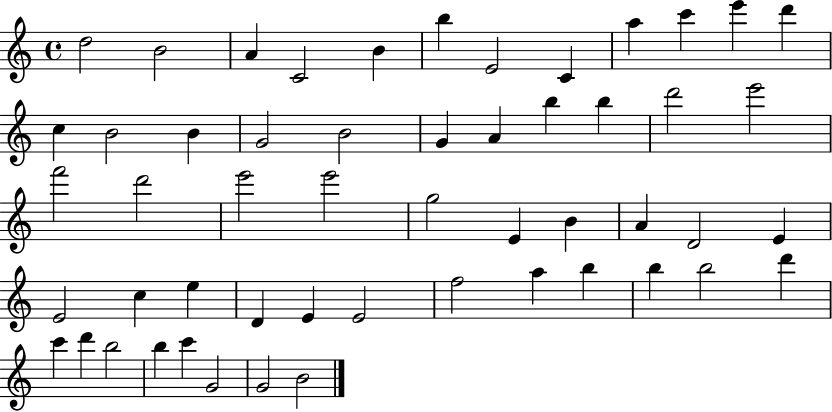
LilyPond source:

{
  \clef treble
  \time 4/4
  \defaultTimeSignature
  \key c \major
  d''2 b'2 | a'4 c'2 b'4 | b''4 e'2 c'4 | a''4 c'''4 e'''4 d'''4 | \break c''4 b'2 b'4 | g'2 b'2 | g'4 a'4 b''4 b''4 | d'''2 e'''2 | \break f'''2 d'''2 | e'''2 e'''2 | g''2 e'4 b'4 | a'4 d'2 e'4 | \break e'2 c''4 e''4 | d'4 e'4 e'2 | f''2 a''4 b''4 | b''4 b''2 d'''4 | \break c'''4 d'''4 b''2 | b''4 c'''4 g'2 | g'2 b'2 | \bar "|."
}